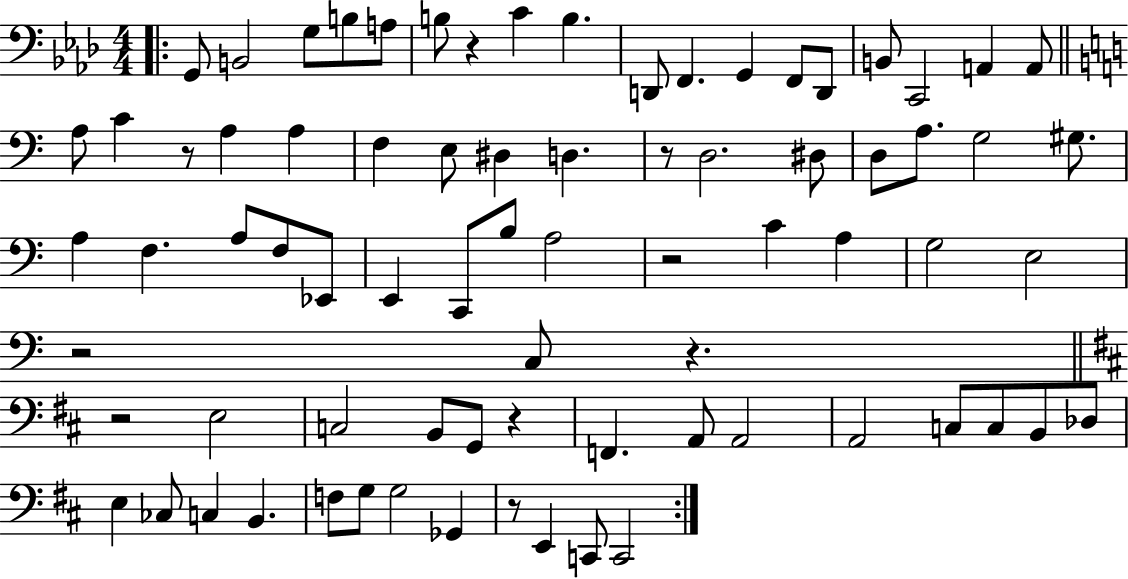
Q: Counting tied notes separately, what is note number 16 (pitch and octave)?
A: A2